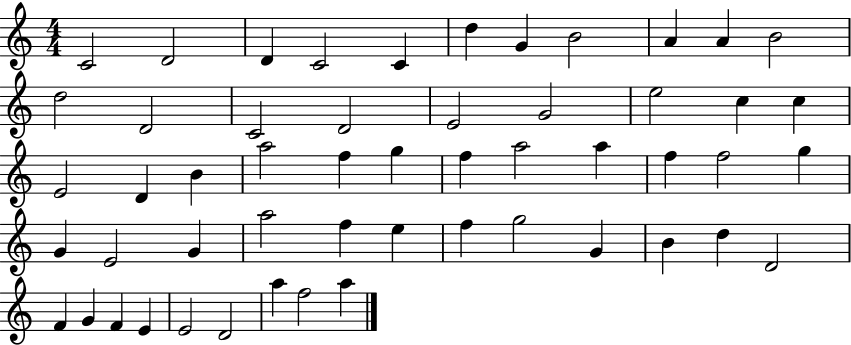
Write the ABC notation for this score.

X:1
T:
M:4/4
L:1/8
K:C
C4 D4 | D2 C4 C2 | d2 G2 B4 | A2 A2 B4 |
d4 D4 | C4 D4 | E4 G4 | e4 c2 c2 |
E4 D2 B2 | a4 f2 g2 | f2 a4 a2 | f2 f4 g2 |
G2 E4 G2 | a4 f2 e2 | f2 g4 G2 | B2 d2 D4 |
F2 G2 F2 E2 | E4 D4 | a2 f4 a2 |]